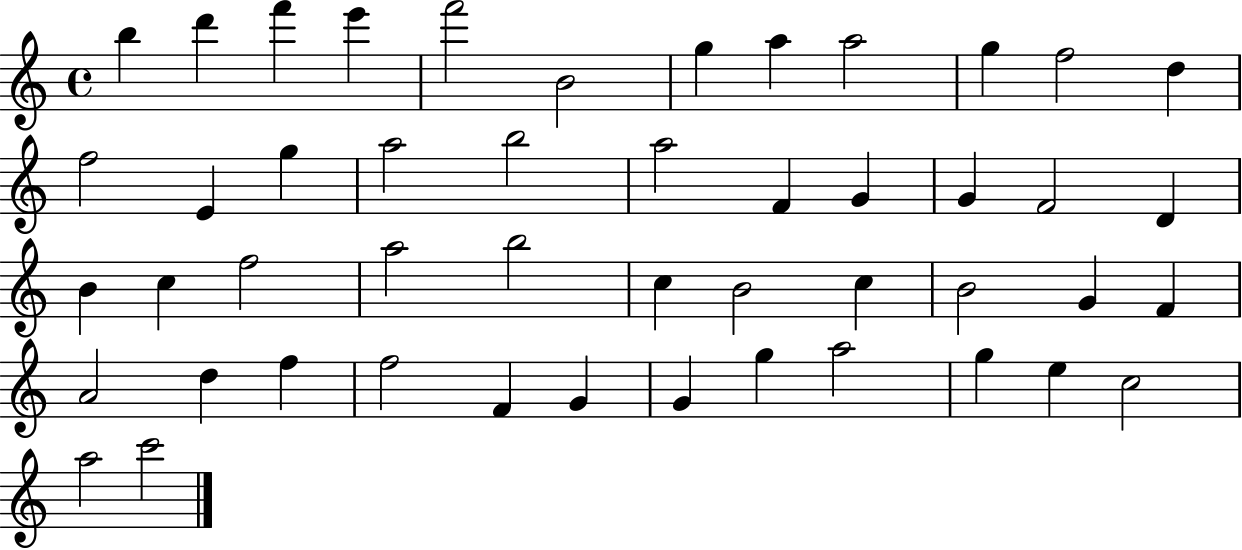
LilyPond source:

{
  \clef treble
  \time 4/4
  \defaultTimeSignature
  \key c \major
  b''4 d'''4 f'''4 e'''4 | f'''2 b'2 | g''4 a''4 a''2 | g''4 f''2 d''4 | \break f''2 e'4 g''4 | a''2 b''2 | a''2 f'4 g'4 | g'4 f'2 d'4 | \break b'4 c''4 f''2 | a''2 b''2 | c''4 b'2 c''4 | b'2 g'4 f'4 | \break a'2 d''4 f''4 | f''2 f'4 g'4 | g'4 g''4 a''2 | g''4 e''4 c''2 | \break a''2 c'''2 | \bar "|."
}